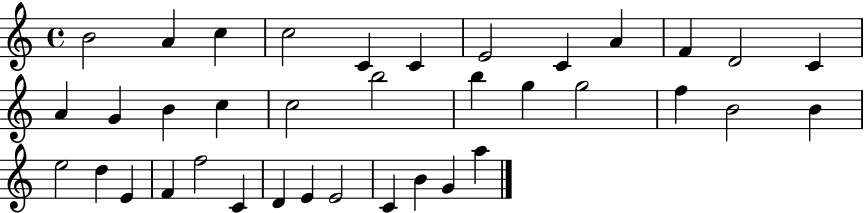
{
  \clef treble
  \time 4/4
  \defaultTimeSignature
  \key c \major
  b'2 a'4 c''4 | c''2 c'4 c'4 | e'2 c'4 a'4 | f'4 d'2 c'4 | \break a'4 g'4 b'4 c''4 | c''2 b''2 | b''4 g''4 g''2 | f''4 b'2 b'4 | \break e''2 d''4 e'4 | f'4 f''2 c'4 | d'4 e'4 e'2 | c'4 b'4 g'4 a''4 | \break \bar "|."
}